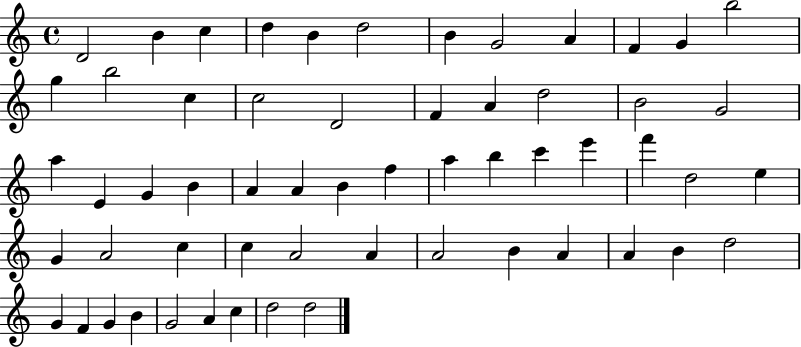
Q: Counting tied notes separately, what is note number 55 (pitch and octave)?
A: A4